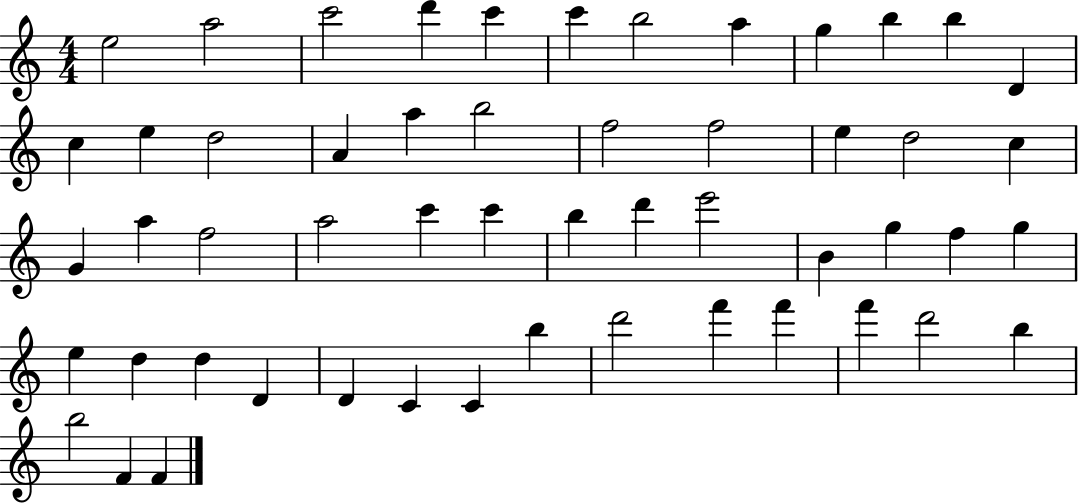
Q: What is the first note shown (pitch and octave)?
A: E5